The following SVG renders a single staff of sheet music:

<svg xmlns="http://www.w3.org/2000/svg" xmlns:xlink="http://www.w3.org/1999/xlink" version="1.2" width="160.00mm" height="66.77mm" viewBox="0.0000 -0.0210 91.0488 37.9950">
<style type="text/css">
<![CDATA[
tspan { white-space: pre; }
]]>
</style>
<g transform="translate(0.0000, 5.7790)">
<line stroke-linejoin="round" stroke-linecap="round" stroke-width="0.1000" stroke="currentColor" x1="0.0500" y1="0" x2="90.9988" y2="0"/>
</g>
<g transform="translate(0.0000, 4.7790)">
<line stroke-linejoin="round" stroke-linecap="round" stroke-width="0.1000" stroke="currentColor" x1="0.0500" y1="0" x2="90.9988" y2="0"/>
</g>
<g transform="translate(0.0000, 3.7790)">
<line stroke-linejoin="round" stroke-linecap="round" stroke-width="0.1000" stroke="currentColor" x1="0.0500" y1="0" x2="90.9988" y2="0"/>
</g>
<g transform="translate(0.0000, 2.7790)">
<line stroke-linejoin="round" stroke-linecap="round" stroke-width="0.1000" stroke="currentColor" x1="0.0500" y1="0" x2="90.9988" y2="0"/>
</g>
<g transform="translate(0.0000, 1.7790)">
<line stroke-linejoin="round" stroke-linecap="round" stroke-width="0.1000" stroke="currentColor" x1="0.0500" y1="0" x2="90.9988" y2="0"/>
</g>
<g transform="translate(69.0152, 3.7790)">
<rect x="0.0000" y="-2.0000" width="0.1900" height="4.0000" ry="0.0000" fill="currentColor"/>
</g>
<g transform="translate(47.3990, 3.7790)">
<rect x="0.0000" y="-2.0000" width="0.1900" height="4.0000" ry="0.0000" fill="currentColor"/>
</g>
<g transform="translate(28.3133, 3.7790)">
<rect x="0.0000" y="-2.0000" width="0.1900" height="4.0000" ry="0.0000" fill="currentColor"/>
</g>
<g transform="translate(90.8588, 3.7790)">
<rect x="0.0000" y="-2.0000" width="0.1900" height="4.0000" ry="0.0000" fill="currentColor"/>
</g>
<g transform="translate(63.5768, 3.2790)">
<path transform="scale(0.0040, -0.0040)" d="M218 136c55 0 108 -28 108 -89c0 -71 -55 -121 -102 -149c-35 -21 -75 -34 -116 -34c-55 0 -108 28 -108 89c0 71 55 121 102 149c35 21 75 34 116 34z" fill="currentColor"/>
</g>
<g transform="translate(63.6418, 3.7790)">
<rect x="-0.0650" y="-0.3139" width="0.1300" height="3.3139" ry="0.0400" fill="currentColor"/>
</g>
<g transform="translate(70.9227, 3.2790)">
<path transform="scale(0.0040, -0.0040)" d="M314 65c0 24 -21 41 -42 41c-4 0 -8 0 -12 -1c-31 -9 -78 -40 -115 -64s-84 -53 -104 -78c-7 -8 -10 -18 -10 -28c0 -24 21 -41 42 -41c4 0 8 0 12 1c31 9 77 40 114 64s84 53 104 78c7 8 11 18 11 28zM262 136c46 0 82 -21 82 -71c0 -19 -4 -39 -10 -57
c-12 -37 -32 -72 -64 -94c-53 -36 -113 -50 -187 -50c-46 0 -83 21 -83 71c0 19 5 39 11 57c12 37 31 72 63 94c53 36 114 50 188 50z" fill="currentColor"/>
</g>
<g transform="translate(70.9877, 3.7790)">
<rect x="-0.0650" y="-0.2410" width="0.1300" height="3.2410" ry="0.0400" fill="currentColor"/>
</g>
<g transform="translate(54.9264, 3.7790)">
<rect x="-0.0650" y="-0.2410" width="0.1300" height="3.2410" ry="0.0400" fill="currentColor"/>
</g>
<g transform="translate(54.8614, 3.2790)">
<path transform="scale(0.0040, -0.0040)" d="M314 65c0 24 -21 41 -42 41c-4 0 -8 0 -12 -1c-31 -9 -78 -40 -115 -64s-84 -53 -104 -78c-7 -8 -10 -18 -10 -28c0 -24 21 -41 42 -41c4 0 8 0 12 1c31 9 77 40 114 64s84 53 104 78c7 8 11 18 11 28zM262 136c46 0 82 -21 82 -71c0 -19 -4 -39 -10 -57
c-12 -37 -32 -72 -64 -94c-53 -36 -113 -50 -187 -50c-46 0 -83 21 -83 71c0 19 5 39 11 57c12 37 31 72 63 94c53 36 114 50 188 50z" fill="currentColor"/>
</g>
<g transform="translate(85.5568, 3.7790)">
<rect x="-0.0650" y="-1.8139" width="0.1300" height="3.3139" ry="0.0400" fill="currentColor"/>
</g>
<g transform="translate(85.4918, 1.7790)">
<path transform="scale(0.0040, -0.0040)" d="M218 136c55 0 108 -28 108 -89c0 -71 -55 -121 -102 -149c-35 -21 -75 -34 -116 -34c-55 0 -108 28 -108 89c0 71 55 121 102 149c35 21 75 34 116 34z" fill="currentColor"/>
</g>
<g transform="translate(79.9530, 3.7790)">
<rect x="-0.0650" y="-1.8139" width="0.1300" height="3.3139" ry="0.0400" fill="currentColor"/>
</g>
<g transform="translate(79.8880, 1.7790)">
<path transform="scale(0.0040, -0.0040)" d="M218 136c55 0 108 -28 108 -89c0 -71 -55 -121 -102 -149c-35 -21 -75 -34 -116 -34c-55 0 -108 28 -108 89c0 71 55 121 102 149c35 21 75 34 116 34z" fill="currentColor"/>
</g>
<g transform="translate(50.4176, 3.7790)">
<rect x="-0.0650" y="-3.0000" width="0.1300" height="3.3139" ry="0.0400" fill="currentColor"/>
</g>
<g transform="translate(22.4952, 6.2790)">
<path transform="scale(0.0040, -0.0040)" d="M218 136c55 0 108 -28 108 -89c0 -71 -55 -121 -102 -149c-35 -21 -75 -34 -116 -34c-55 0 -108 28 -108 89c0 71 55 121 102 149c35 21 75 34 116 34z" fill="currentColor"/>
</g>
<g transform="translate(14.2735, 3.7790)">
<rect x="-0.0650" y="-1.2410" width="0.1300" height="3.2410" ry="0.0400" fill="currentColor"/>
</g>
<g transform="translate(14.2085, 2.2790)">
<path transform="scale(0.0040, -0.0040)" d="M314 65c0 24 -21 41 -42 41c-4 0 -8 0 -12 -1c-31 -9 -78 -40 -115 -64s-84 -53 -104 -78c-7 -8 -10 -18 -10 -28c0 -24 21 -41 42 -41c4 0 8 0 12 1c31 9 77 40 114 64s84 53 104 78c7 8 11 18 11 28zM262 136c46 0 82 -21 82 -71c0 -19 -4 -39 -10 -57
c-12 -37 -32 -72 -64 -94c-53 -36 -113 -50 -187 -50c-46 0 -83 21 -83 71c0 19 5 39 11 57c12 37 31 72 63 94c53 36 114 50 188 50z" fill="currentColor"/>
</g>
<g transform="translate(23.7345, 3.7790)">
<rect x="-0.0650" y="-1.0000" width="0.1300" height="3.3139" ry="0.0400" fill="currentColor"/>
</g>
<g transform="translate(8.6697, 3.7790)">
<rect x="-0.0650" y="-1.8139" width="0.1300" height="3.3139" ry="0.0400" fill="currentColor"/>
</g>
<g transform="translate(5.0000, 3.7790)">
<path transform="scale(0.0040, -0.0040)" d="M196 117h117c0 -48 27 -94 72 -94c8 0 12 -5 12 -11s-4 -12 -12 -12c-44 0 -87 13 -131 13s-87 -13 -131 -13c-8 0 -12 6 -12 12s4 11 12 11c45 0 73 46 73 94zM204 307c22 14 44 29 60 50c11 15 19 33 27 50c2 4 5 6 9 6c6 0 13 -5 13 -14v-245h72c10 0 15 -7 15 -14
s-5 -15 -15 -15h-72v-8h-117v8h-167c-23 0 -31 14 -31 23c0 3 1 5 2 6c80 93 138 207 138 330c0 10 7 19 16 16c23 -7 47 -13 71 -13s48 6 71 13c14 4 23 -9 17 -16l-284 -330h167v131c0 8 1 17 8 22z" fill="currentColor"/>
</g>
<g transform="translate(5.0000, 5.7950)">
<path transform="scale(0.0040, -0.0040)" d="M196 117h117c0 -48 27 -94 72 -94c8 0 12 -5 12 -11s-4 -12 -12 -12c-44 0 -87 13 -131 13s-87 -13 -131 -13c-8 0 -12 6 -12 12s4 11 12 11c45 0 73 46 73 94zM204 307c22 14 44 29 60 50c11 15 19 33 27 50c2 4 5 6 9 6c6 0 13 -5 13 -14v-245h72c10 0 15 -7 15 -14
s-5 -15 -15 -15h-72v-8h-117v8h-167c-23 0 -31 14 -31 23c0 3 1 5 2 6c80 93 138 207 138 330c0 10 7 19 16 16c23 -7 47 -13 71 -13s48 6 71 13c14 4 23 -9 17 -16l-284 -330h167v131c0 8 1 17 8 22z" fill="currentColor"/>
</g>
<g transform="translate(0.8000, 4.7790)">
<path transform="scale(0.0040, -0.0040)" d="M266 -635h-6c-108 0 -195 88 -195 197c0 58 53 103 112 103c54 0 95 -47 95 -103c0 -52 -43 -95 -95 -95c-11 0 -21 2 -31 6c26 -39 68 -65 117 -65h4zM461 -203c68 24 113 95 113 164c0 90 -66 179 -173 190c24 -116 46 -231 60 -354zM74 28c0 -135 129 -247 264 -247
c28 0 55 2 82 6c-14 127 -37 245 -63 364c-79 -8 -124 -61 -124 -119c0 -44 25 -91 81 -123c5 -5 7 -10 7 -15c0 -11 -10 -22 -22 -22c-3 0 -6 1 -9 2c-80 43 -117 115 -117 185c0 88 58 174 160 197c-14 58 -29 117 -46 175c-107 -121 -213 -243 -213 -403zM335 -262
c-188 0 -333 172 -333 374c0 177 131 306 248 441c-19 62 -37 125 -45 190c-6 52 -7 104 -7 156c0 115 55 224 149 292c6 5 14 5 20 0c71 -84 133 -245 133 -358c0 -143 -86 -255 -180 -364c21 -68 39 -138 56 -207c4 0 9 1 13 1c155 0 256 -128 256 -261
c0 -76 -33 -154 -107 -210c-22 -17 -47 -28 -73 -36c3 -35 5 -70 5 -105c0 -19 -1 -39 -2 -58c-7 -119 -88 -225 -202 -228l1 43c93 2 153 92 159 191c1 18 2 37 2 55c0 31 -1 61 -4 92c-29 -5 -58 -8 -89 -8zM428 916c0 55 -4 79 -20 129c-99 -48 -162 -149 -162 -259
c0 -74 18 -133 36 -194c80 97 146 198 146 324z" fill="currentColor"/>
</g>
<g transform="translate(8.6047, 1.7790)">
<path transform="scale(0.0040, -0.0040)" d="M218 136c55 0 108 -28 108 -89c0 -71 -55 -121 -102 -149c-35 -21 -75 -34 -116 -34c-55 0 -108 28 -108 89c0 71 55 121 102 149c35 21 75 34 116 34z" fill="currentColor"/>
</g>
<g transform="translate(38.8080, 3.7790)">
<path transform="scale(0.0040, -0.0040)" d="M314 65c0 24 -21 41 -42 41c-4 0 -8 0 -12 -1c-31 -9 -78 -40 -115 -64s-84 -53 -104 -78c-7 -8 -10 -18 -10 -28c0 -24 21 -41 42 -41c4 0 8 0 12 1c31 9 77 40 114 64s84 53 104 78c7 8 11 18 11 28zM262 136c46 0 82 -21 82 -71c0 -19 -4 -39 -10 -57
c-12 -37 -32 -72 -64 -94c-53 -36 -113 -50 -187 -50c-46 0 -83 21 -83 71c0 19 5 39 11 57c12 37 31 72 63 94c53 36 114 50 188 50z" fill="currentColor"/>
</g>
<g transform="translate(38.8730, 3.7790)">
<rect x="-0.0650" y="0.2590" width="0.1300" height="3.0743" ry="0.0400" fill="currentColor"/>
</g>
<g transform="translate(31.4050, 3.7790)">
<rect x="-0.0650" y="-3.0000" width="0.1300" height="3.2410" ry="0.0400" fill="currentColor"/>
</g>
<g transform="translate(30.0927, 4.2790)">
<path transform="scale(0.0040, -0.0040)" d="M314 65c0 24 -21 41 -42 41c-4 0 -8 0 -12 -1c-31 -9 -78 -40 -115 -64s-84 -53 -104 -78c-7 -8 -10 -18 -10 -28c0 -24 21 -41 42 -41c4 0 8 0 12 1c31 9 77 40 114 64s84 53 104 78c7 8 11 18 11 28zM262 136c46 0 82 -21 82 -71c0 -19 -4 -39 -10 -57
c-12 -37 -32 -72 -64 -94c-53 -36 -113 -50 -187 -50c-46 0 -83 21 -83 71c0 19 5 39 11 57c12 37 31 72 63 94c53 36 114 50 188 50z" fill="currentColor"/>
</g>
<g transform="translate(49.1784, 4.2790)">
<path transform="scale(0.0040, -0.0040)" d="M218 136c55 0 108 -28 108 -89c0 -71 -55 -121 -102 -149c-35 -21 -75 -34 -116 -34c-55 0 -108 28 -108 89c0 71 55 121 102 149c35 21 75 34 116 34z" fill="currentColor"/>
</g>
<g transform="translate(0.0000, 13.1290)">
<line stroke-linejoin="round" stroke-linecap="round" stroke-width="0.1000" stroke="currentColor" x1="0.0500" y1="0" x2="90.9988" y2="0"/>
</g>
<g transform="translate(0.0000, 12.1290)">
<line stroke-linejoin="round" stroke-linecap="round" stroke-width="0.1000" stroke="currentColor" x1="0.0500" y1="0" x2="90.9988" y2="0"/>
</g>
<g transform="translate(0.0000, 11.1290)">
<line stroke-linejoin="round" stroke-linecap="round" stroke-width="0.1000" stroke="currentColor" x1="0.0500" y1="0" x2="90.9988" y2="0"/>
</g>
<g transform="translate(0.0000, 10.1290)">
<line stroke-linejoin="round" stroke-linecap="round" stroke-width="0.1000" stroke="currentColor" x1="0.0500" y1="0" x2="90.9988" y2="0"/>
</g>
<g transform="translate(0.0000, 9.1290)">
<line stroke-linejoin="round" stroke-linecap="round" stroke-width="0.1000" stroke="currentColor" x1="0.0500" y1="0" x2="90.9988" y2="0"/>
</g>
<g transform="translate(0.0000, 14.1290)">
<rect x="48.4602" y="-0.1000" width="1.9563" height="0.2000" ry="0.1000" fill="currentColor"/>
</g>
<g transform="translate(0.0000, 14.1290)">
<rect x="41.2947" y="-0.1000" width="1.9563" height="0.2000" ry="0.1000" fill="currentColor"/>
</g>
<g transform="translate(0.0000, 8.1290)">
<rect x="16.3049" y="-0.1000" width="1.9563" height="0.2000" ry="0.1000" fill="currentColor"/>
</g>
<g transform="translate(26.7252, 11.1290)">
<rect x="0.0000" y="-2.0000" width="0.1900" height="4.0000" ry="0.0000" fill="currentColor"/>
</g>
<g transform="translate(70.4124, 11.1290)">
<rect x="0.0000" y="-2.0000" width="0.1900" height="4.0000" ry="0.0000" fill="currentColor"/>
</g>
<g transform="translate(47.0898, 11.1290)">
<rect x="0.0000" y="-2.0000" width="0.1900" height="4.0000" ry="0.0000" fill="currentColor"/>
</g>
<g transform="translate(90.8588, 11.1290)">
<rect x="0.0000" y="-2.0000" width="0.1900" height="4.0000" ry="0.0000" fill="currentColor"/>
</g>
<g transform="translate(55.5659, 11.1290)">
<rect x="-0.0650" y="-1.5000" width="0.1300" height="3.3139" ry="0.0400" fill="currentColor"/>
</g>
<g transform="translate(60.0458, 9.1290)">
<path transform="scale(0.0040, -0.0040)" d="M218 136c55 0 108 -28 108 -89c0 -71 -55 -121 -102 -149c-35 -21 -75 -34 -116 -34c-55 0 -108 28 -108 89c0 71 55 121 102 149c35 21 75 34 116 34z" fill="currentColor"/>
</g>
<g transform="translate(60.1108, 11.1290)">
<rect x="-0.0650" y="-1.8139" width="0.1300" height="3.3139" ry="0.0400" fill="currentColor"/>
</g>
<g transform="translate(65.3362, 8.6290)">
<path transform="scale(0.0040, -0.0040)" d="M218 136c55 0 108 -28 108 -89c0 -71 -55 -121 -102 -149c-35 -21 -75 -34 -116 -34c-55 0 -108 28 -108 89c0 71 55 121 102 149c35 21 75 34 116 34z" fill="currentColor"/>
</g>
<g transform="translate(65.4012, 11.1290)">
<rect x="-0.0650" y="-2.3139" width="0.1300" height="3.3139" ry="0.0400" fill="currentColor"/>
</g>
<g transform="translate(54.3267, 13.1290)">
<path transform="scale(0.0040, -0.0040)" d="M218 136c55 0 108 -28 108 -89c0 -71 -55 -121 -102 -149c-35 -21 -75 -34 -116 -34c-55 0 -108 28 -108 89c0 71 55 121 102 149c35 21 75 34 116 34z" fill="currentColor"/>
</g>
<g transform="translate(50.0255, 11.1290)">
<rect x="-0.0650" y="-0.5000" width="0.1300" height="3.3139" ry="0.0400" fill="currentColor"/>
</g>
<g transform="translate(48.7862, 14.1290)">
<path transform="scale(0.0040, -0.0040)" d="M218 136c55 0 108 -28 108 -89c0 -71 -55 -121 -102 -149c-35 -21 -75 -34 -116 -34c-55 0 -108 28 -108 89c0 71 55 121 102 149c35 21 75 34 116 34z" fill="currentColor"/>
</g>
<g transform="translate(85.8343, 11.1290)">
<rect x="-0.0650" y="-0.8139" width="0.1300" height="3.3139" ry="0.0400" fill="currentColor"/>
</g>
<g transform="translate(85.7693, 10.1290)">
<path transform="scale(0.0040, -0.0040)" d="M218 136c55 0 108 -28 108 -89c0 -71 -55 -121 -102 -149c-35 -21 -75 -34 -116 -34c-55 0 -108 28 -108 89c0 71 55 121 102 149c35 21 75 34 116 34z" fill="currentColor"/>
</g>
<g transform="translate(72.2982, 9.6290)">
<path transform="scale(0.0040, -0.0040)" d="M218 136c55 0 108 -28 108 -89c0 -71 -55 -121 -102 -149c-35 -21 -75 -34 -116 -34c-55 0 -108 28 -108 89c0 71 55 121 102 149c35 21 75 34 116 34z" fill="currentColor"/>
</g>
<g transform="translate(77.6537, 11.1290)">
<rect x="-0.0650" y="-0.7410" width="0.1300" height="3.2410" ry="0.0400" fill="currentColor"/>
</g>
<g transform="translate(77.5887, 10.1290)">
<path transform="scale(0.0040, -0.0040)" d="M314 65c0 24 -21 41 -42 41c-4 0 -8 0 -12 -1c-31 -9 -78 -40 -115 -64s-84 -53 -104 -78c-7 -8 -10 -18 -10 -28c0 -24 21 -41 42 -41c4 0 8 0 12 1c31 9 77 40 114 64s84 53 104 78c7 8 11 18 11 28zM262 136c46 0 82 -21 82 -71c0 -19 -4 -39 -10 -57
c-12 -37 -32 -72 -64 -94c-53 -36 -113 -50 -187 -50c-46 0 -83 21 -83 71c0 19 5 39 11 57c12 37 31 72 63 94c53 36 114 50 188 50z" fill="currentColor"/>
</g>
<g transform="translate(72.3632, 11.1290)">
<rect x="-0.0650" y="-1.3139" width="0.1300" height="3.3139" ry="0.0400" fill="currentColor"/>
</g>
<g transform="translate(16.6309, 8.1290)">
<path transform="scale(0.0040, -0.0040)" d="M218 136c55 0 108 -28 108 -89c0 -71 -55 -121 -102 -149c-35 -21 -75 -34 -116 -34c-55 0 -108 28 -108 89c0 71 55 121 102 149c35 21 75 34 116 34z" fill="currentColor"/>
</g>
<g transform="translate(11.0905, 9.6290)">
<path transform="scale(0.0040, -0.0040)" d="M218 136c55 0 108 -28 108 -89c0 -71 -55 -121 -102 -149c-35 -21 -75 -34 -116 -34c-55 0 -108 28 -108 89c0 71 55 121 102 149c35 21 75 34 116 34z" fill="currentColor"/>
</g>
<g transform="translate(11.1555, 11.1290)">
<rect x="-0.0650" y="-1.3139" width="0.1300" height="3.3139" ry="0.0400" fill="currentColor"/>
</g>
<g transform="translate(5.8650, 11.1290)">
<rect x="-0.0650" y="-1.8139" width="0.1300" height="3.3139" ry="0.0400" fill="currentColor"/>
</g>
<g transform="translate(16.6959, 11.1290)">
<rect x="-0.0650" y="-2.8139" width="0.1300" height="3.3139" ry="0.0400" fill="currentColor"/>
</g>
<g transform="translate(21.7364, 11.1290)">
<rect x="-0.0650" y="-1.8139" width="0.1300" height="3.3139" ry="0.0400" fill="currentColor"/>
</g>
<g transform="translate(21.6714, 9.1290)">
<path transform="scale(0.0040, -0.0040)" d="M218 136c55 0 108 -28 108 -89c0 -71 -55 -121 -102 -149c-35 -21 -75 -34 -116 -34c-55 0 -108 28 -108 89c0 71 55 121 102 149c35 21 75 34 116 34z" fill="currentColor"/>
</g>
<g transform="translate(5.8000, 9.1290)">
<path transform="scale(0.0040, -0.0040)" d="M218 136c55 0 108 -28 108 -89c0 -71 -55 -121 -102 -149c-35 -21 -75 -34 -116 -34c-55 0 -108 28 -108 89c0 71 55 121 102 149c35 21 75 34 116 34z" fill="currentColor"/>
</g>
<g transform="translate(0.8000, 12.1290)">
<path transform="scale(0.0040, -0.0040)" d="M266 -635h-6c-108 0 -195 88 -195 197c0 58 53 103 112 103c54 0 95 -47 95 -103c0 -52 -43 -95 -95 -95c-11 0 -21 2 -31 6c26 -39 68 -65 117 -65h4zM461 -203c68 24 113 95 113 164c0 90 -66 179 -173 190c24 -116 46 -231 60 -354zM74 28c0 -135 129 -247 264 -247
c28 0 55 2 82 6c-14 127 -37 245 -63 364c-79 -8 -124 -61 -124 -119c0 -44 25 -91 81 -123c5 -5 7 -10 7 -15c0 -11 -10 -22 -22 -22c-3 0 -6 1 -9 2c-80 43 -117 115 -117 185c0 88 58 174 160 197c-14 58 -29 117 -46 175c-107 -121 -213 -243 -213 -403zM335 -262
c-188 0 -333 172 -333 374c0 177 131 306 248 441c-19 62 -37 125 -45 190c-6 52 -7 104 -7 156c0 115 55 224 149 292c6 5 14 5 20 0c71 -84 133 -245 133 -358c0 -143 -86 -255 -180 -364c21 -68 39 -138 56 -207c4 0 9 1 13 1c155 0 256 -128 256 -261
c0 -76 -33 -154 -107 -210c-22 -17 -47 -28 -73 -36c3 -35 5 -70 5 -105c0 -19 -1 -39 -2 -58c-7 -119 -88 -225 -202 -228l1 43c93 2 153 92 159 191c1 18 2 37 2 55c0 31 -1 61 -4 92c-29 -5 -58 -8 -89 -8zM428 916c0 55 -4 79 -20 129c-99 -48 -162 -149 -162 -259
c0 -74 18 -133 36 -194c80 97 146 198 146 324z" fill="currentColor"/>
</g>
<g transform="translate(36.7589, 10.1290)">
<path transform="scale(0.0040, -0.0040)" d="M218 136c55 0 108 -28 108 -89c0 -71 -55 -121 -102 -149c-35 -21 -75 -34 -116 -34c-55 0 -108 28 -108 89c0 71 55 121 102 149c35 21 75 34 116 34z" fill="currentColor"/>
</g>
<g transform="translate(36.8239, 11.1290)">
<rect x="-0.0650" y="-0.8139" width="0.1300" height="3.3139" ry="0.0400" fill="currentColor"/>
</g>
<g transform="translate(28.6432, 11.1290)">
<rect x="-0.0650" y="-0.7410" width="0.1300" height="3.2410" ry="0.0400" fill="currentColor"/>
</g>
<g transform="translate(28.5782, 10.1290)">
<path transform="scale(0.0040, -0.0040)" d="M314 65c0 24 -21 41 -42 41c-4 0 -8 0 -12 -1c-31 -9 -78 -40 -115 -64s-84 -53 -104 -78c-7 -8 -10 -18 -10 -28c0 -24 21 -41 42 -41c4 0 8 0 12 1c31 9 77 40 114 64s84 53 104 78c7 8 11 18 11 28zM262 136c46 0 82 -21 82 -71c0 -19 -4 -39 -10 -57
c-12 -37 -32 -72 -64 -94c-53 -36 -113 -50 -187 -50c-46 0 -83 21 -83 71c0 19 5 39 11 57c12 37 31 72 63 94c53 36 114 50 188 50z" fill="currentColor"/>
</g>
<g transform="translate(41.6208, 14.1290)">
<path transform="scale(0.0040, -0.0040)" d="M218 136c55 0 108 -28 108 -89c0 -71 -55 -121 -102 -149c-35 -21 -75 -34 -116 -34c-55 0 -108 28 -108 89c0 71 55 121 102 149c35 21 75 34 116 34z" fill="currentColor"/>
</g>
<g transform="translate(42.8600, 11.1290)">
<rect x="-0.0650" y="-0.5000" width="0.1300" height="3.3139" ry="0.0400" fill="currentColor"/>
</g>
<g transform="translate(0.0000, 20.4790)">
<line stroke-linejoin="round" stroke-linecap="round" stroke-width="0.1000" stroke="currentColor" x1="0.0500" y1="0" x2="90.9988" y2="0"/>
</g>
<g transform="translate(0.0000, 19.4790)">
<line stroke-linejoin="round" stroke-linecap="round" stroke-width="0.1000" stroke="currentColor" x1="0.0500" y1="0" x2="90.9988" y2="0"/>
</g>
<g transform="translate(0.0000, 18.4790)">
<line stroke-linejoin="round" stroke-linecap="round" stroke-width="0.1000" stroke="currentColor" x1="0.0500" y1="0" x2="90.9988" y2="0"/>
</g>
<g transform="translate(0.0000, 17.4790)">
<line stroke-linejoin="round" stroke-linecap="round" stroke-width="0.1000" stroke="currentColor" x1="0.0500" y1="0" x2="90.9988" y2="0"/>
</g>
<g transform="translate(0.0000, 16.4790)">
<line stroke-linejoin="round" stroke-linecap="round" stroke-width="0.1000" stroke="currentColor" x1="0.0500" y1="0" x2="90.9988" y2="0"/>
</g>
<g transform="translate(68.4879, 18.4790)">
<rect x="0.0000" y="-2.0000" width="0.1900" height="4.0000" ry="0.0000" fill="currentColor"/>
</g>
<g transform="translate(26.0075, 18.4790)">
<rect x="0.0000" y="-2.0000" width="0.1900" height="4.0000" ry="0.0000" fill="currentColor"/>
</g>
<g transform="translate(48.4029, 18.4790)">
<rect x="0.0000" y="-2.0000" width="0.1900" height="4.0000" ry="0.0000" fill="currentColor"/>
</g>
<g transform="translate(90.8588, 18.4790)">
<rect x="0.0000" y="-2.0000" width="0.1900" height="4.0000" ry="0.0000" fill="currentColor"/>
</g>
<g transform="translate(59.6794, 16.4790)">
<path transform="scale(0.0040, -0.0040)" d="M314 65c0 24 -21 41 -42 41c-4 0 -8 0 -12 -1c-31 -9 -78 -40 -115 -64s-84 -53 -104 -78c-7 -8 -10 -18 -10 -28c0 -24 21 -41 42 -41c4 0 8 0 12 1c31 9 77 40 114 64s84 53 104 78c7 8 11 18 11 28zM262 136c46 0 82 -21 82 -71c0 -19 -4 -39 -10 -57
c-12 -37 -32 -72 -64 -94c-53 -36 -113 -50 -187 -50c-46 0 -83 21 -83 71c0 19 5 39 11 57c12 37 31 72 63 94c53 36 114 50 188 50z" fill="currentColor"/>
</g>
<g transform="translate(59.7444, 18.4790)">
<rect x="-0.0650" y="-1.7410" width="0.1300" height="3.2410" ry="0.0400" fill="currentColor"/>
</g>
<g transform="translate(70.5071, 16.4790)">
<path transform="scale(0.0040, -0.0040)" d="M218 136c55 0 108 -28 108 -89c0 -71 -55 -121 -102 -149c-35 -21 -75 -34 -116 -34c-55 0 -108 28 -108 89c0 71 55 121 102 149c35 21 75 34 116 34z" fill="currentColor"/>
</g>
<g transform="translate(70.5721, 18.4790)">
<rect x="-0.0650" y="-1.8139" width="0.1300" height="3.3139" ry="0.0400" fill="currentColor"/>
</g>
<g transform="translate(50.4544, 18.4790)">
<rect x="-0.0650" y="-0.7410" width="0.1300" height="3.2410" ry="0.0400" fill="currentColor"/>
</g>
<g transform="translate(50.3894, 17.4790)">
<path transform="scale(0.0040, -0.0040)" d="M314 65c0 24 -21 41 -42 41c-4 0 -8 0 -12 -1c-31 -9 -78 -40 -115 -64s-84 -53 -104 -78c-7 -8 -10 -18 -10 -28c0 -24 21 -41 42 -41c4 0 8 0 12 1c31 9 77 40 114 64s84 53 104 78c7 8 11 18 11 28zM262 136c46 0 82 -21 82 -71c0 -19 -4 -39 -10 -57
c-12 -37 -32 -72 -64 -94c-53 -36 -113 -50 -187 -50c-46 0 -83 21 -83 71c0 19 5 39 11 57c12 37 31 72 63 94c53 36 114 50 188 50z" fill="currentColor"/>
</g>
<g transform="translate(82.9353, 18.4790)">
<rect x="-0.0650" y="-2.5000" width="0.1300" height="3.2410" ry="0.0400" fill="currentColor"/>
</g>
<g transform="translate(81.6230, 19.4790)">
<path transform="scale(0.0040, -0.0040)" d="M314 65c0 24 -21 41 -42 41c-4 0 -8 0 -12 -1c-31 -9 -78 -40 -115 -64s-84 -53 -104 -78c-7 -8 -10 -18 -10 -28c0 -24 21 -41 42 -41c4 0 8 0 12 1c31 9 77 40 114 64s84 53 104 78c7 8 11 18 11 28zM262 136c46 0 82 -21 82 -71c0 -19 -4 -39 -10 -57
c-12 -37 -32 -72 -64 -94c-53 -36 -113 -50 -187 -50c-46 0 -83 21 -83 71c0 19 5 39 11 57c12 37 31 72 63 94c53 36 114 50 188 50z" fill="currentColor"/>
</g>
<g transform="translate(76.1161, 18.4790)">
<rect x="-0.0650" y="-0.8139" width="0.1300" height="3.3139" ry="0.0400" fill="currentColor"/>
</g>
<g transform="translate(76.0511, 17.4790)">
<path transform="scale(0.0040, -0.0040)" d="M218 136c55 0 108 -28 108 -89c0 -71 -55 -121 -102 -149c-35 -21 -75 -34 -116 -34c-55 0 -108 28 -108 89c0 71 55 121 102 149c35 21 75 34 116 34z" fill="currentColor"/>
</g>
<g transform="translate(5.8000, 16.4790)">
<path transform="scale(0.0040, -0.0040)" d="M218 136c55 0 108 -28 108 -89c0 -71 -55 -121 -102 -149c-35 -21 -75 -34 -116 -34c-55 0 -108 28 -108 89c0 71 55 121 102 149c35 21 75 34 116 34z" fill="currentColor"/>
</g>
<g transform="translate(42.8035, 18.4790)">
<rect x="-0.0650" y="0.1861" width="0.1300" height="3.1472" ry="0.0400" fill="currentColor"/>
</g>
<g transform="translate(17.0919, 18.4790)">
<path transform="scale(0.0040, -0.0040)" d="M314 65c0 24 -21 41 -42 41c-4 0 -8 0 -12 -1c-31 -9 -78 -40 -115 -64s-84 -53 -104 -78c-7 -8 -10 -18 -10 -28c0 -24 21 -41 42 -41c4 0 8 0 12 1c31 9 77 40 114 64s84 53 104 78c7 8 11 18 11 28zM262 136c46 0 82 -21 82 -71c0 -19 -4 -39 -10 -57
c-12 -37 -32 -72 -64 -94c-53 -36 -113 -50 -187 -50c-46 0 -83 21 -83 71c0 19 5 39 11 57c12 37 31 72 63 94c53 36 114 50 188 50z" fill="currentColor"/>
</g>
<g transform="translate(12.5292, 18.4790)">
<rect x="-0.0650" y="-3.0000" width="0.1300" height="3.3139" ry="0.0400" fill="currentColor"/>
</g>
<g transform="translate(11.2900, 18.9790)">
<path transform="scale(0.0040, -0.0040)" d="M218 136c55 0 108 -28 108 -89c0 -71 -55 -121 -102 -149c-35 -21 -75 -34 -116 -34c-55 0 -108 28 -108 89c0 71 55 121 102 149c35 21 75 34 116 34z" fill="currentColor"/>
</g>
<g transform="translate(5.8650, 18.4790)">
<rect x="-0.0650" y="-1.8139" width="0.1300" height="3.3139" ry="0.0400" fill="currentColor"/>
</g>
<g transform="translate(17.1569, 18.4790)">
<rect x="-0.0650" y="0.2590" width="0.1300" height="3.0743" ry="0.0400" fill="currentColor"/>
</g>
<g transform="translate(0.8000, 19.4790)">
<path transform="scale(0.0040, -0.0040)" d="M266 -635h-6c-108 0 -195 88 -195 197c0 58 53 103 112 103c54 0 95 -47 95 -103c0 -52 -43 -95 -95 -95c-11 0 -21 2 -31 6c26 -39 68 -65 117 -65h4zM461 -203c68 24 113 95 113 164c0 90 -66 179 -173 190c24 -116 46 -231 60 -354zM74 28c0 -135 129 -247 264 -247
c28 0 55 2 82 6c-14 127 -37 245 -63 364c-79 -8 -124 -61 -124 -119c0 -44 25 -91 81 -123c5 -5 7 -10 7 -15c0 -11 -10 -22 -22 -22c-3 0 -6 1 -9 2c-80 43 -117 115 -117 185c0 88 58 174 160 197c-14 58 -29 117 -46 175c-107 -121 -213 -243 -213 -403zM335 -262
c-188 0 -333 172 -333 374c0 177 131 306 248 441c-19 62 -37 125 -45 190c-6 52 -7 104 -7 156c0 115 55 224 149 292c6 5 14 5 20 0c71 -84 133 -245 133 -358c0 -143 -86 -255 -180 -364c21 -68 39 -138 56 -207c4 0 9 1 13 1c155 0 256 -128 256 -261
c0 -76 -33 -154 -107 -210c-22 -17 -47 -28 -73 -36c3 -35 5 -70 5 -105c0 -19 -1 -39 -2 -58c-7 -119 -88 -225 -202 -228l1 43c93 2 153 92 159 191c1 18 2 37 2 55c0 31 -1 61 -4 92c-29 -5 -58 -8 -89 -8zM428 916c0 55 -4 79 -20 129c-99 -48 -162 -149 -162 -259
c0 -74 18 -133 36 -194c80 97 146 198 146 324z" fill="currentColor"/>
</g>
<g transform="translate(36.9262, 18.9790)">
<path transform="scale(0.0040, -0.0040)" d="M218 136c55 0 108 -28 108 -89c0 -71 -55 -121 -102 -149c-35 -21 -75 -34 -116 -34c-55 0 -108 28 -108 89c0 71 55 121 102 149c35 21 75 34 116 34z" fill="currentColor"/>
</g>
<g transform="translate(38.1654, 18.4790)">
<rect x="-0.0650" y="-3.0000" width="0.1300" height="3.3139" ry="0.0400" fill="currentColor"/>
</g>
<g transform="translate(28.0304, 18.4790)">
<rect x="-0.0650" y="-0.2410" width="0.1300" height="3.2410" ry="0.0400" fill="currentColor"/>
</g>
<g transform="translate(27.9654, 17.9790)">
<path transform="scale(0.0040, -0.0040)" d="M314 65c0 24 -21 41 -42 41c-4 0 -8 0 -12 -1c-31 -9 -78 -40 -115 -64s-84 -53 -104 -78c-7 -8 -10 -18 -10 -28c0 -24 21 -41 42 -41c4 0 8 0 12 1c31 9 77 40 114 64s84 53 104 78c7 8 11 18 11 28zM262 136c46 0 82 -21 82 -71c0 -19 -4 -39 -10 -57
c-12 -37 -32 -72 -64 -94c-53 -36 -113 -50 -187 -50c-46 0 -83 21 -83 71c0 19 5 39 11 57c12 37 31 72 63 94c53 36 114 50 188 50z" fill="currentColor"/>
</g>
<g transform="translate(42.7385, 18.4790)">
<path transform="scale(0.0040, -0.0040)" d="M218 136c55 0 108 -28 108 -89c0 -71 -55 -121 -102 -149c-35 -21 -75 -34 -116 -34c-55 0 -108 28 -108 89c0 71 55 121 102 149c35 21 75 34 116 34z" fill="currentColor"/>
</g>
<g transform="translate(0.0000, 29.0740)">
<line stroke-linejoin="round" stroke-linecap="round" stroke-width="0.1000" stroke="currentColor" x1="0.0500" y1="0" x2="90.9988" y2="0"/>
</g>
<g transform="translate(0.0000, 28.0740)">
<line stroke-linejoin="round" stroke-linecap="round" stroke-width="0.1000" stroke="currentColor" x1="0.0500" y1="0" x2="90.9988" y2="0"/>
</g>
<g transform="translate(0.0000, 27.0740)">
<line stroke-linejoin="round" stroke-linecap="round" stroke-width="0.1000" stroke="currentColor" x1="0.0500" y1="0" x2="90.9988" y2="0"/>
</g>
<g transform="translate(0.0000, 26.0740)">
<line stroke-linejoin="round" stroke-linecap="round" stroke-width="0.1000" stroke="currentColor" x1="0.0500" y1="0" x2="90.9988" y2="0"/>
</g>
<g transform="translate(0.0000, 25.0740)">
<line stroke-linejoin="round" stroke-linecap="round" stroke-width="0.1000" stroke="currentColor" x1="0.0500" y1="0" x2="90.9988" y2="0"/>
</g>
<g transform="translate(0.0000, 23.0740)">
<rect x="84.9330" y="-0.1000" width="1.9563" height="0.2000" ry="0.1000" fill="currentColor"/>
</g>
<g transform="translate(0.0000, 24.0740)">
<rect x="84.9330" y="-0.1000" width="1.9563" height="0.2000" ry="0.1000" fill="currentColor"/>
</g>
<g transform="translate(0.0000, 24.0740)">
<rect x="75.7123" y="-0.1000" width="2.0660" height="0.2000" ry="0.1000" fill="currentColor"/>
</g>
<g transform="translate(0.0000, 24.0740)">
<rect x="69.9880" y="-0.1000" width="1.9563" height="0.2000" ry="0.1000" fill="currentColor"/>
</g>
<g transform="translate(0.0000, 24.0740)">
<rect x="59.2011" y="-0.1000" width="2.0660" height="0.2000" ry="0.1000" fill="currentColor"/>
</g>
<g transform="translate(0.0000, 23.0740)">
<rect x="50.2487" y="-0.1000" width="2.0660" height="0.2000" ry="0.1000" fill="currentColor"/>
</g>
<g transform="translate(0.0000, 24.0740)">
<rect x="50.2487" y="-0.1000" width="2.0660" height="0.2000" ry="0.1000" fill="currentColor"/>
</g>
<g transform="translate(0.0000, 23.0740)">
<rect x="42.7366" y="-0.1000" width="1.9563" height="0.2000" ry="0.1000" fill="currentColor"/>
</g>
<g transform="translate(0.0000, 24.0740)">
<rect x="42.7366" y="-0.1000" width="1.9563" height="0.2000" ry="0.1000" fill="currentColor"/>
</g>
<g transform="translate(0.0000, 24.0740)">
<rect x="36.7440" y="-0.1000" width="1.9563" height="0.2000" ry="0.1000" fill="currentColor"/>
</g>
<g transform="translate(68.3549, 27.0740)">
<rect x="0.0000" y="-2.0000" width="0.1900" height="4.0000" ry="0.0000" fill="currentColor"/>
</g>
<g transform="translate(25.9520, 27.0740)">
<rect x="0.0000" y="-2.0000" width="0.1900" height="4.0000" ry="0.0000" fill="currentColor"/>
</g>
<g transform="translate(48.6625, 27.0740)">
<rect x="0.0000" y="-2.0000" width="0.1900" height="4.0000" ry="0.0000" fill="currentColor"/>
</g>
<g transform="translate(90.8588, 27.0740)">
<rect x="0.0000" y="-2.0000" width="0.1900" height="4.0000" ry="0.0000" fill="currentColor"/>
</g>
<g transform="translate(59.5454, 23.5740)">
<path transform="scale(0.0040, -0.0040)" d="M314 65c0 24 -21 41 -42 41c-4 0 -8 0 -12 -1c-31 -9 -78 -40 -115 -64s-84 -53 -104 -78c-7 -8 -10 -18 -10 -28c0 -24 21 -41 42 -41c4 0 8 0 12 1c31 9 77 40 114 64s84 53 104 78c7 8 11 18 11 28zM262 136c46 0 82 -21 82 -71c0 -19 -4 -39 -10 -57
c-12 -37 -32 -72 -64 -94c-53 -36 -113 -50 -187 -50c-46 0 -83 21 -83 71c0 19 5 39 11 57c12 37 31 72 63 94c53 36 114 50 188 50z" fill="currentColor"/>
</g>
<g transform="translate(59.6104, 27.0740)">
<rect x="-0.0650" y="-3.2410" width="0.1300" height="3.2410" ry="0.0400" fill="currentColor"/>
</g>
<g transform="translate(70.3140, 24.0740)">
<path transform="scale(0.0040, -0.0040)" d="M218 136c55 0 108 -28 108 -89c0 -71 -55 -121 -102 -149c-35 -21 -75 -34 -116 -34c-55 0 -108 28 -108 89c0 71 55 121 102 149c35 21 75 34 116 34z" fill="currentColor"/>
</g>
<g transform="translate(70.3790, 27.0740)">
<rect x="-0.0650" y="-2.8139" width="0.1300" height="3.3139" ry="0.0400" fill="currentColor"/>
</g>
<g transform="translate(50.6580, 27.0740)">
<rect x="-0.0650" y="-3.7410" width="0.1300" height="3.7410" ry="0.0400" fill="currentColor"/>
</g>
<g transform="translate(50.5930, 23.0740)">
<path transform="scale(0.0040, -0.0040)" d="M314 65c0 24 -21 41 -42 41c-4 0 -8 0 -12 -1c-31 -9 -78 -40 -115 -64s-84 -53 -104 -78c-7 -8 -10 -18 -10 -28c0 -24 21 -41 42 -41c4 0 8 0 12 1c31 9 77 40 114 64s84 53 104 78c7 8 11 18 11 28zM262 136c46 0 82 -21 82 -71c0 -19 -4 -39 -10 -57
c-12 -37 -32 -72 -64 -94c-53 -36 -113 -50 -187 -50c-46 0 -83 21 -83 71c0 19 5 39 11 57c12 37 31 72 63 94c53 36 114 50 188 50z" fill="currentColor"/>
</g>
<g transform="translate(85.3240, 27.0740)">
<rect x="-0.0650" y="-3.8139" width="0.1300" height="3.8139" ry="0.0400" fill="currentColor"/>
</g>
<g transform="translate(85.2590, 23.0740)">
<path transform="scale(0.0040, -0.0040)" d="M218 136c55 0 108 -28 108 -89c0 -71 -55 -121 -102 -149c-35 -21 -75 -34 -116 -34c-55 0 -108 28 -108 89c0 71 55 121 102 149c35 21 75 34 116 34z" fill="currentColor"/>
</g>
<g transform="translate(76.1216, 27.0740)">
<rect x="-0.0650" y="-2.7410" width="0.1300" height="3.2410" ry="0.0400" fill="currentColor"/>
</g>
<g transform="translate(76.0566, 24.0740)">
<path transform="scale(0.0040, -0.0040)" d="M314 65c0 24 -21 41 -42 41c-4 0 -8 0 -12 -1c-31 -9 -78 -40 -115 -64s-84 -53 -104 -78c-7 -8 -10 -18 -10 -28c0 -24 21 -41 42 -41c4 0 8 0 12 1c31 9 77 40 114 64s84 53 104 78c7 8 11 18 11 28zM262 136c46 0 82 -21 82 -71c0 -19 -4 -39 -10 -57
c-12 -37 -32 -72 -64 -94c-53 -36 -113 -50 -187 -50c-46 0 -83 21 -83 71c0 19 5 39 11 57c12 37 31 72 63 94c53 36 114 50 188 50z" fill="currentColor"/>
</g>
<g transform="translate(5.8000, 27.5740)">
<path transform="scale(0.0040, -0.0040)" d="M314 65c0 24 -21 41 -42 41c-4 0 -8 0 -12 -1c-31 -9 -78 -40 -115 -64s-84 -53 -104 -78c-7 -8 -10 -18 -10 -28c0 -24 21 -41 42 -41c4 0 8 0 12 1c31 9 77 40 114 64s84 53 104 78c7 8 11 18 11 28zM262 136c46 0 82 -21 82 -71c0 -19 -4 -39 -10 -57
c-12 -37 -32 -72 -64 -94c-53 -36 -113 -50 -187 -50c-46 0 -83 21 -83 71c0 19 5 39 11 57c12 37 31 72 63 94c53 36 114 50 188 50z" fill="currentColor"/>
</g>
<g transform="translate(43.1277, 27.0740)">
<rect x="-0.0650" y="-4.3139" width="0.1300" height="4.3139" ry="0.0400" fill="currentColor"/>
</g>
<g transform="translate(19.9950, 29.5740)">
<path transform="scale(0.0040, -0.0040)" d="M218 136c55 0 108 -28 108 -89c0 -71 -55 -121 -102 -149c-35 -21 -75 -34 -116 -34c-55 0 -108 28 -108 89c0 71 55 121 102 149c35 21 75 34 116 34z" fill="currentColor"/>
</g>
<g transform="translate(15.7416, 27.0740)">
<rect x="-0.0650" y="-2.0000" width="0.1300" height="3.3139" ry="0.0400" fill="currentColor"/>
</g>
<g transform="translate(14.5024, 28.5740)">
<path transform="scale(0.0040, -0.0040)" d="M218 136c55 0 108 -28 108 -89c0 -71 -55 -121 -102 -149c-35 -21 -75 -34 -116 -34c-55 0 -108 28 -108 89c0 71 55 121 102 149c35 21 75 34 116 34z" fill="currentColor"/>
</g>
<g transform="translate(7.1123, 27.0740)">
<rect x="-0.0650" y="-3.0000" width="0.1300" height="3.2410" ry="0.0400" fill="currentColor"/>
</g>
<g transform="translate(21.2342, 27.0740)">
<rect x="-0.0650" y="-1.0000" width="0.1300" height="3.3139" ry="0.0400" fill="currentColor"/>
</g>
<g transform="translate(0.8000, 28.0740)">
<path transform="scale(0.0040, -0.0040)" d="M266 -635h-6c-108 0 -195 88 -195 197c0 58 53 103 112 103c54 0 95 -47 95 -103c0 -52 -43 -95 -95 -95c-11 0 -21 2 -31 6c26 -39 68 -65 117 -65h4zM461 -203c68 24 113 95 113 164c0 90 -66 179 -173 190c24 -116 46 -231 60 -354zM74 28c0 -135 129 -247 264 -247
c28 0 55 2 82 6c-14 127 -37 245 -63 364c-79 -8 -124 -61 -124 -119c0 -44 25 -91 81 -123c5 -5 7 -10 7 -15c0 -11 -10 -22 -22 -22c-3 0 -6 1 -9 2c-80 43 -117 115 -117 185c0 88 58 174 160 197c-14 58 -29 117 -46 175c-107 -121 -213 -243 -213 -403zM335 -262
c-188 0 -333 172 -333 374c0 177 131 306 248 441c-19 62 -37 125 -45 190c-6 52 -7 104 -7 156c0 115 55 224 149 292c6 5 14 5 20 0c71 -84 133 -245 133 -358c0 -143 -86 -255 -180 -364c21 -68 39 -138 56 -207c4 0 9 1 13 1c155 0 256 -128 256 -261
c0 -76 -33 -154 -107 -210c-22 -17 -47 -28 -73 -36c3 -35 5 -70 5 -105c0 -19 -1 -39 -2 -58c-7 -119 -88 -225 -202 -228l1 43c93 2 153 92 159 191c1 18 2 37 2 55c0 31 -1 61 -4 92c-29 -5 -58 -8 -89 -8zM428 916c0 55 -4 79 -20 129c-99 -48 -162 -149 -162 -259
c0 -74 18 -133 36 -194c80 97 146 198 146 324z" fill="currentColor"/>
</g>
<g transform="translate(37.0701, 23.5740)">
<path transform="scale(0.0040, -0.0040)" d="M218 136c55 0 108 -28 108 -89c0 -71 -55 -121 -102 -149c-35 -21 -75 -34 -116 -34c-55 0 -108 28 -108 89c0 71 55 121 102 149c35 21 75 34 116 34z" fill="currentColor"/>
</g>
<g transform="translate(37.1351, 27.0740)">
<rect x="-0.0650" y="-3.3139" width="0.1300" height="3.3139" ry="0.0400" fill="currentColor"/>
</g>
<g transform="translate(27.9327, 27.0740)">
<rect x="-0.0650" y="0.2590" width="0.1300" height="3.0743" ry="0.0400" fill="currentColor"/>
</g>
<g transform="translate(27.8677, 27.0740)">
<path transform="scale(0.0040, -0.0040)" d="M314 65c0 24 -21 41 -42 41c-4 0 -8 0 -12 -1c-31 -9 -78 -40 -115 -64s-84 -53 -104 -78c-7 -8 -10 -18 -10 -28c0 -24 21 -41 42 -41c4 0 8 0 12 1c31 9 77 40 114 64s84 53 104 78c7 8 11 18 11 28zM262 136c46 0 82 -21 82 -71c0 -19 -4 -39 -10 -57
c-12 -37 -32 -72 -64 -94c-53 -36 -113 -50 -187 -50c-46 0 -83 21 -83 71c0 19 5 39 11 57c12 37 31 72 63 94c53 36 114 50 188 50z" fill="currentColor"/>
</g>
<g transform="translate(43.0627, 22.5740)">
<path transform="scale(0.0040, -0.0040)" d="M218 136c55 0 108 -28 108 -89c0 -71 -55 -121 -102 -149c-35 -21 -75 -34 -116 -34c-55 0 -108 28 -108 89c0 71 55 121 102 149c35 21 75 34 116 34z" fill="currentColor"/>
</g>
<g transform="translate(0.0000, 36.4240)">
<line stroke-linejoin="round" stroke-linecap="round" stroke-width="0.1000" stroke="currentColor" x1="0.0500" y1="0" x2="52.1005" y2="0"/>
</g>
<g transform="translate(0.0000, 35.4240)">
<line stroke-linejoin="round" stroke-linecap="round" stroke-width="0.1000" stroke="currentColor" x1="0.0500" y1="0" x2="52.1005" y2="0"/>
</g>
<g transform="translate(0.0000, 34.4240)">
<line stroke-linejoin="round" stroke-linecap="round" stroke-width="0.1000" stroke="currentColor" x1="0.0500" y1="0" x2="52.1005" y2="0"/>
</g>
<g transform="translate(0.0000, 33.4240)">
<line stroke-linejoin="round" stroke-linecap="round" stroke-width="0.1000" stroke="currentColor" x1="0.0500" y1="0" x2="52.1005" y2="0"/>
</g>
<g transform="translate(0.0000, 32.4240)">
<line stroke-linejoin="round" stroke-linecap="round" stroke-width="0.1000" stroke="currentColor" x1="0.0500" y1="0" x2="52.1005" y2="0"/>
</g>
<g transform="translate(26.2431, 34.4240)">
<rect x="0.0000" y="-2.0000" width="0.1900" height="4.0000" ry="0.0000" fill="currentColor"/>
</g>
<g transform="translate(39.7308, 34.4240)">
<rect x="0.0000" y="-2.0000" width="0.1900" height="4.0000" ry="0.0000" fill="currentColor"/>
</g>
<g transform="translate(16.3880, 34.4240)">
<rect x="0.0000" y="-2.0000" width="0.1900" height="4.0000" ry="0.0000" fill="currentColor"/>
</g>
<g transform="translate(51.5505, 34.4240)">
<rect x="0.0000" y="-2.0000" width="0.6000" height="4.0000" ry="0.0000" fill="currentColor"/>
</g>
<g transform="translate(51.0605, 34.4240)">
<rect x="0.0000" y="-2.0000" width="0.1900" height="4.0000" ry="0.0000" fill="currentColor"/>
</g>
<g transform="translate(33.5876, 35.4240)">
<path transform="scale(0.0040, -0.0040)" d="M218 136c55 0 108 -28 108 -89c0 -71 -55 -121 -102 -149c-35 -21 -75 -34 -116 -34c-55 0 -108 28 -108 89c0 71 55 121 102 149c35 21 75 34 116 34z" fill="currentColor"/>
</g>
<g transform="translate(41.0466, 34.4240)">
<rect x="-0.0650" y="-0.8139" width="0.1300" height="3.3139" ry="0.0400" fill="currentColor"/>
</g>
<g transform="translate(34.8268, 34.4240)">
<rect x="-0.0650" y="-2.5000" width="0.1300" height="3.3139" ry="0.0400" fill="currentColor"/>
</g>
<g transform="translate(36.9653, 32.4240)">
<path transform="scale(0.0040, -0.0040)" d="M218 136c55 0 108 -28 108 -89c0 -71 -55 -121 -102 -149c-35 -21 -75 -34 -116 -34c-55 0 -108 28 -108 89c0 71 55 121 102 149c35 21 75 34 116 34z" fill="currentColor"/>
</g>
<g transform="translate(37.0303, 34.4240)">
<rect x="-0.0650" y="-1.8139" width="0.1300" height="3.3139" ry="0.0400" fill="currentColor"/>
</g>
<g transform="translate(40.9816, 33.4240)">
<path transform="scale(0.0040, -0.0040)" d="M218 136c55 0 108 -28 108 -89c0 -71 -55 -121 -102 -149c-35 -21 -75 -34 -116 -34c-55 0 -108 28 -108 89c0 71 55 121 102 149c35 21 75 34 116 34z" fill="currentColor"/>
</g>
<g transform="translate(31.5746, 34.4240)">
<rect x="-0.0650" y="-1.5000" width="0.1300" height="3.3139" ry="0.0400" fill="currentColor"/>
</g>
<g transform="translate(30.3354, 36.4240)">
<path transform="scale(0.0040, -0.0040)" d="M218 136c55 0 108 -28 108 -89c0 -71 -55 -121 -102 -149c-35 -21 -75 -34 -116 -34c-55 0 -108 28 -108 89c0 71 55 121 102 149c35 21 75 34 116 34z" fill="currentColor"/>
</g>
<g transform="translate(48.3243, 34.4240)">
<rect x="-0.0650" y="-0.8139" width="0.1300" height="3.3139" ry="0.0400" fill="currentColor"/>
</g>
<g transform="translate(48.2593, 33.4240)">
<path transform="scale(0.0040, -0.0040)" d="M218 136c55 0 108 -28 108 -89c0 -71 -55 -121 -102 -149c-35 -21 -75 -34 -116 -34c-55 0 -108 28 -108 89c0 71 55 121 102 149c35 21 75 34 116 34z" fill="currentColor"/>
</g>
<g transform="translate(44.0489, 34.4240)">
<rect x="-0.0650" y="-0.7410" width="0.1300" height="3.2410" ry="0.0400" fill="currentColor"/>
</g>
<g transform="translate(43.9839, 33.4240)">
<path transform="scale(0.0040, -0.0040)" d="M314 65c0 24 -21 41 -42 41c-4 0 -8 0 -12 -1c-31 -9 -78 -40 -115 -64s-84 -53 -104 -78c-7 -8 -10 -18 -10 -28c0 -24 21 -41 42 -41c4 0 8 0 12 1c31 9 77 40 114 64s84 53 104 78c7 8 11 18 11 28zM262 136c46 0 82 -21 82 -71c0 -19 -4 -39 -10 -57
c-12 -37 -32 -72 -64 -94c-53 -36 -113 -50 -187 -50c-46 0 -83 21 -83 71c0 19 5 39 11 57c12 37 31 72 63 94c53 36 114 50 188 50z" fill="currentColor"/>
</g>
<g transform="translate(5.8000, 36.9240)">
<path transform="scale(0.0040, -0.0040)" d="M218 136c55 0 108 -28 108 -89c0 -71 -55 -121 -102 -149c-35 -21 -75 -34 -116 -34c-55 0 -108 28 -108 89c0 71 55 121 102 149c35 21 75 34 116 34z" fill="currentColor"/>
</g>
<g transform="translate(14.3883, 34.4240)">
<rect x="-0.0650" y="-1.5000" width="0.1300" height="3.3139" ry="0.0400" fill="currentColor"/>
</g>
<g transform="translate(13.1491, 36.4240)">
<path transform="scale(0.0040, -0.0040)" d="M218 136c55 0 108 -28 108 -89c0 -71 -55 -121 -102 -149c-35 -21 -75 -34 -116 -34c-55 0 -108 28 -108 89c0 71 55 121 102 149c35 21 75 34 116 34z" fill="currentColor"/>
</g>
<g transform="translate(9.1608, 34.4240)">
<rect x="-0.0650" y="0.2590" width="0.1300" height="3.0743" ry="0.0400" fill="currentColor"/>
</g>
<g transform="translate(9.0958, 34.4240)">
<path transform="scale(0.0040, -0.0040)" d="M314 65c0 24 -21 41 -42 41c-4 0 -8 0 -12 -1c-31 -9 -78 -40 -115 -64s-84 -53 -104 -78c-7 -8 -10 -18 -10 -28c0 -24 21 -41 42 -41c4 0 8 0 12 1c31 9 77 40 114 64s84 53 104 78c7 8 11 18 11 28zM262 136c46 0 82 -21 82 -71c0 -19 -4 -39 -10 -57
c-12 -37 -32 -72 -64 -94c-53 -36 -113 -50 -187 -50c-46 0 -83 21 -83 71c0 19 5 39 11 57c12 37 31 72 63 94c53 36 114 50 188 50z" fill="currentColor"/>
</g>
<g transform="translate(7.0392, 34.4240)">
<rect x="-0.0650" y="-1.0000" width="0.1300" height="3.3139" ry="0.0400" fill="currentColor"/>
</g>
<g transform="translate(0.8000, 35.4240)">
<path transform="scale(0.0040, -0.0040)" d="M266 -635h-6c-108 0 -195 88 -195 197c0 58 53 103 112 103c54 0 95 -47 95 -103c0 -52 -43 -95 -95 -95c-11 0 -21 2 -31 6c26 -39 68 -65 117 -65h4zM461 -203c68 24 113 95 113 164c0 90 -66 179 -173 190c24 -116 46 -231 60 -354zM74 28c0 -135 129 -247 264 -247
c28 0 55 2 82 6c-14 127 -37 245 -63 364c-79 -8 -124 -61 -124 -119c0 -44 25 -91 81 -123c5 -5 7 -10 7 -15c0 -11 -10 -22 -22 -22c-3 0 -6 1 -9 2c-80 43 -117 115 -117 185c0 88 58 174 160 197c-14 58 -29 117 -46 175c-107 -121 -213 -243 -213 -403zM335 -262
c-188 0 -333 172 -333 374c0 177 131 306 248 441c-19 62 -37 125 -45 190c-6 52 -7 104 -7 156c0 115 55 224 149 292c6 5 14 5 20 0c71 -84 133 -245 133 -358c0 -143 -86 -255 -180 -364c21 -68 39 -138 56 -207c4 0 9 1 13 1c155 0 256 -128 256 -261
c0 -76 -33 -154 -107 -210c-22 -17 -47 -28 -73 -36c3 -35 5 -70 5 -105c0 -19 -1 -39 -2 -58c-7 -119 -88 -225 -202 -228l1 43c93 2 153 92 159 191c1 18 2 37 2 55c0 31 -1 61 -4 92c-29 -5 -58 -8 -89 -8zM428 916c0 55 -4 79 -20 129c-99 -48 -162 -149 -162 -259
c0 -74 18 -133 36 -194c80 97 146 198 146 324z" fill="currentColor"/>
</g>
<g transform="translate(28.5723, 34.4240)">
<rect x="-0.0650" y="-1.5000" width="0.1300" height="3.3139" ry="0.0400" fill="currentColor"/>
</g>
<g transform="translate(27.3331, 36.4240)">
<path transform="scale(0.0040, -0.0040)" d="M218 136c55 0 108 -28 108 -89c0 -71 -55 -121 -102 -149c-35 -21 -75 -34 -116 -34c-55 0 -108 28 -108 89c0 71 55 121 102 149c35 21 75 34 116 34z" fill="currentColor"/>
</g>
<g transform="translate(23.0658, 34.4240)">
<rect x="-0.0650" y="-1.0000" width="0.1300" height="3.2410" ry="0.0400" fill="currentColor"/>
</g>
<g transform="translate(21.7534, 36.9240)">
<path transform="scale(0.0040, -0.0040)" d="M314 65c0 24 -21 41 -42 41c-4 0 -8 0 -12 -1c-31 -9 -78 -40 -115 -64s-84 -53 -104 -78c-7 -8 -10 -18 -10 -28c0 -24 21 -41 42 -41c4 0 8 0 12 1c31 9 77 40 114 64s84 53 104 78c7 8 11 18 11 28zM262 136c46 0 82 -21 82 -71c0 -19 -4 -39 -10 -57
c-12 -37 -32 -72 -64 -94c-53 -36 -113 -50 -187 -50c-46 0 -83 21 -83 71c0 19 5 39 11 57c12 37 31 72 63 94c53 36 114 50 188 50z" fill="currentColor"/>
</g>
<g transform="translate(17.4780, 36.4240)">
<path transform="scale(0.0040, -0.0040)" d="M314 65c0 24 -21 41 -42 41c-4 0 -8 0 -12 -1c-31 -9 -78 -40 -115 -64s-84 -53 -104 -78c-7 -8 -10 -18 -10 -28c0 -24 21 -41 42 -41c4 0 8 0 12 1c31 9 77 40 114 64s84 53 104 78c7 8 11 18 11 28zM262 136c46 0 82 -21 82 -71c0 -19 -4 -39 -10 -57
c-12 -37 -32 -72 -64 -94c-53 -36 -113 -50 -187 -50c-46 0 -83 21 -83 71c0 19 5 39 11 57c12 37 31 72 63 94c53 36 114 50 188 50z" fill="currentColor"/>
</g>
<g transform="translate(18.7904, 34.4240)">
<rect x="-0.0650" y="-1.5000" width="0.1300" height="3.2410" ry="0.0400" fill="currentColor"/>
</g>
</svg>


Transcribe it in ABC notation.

X:1
T:
M:4/4
L:1/8
K:C
f2 e4 D2 | A4 B4 | A2 c4 c2 | c4 f2 f2 |
f2 e2 a2 f2 | d4 d2 C2 | C2 E2 f2 g2 | e2 d4 d2 |
f2 A2 B4 | c4 A2 B2 | d4 f4 | f2 d2 G4 |
A4 F2 D2 | B4 b2 d'2 | c'4 b4 | a2 a4 c'2 |
D2 B4 E2 | E4 D4 | E2 E2 G2 f2 | d2 d4 d2 |]